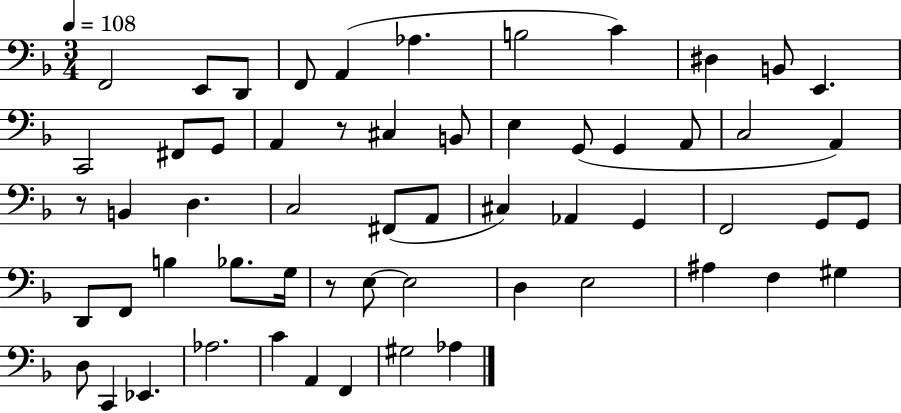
F2/h E2/e D2/e F2/e A2/q Ab3/q. B3/h C4/q D#3/q B2/e E2/q. C2/h F#2/e G2/e A2/q R/e C#3/q B2/e E3/q G2/e G2/q A2/e C3/h A2/q R/e B2/q D3/q. C3/h F#2/e A2/e C#3/q Ab2/q G2/q F2/h G2/e G2/e D2/e F2/e B3/q Bb3/e. G3/s R/e E3/e E3/h D3/q E3/h A#3/q F3/q G#3/q D3/e C2/q Eb2/q. Ab3/h. C4/q A2/q F2/q G#3/h Ab3/q